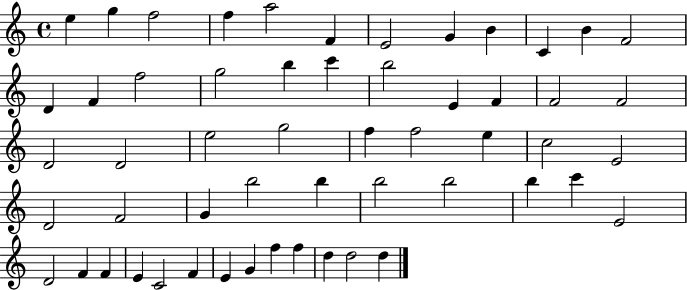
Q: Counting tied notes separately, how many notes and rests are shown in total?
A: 55